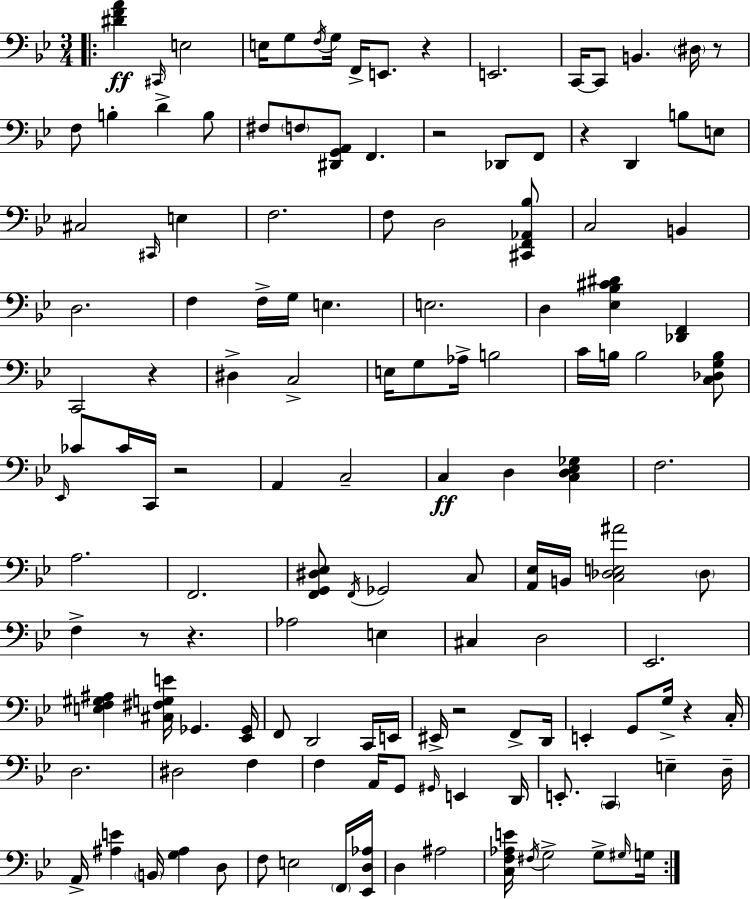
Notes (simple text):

[D#4,F4,A4]/q {C#2/s} E3/h E3/s G3/e {F3/s} G3/s F2/s E2/e. R/q E2/h. C2/s C2/e B2/q. D#3/s R/e F3/e B3/q D4/q B3/e F#3/e F3/e [D#2,G2,A2]/e F2/q. R/h Db2/e F2/e R/q D2/q B3/e E3/e C#3/h {C#2/s} E3/q F3/h. F3/e D3/h [C#2,F2,Ab2,Bb3]/e C3/h B2/q D3/h. F3/q F3/s G3/s E3/q. E3/h. D3/q [Eb3,Bb3,C#4,D#4]/q [Db2,F2]/q C2/h R/q D#3/q C3/h E3/s G3/e Ab3/s B3/h C4/s B3/s B3/h [C3,Db3,G3,B3]/e {Eb2/s} Cb4/e Cb4/s C2/s R/h A2/q C3/h C3/q D3/q [C3,D3,Eb3,Gb3]/q F3/h. A3/h. F2/h. [F2,G2,D#3,Eb3]/e {F2/s} Gb2/h C3/e [A2,Eb3]/s B2/s [C3,Db3,E3,A#4]/h Db3/e F3/q R/e R/q. Ab3/h E3/q C#3/q D3/h Eb2/h. [E3,F3,G#3,A#3]/q [C#3,F#3,G3,E4]/s Gb2/q. [Eb2,Gb2]/s F2/e D2/h C2/s E2/s E#2/s R/h F2/e D2/s E2/q G2/e G3/s R/q C3/s D3/h. D#3/h F3/q F3/q A2/s G2/e {G#2/s} E2/q D2/s E2/e. C2/q E3/q D3/s A2/s [A#3,E4]/q B2/s [G3,A#3]/q D3/e F3/e E3/h F2/s [Eb2,D3,Ab3]/s D3/q A#3/h [C3,F3,Ab3,E4]/s {F#3/s} G3/h G3/e {G#3/s} G3/s